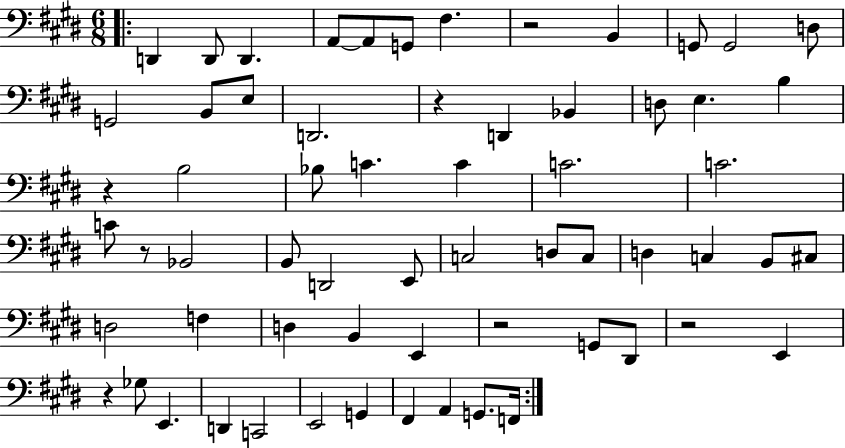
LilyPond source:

{
  \clef bass
  \numericTimeSignature
  \time 6/8
  \key e \major
  \repeat volta 2 { \bar ".|:" d,4 d,8 d,4. | a,8~ a,8 g,8 fis4. | r2 b,4 | g,8 g,2 d8 | \break g,2 b,8 e8 | d,2. | r4 d,4 bes,4 | d8 e4. b4 | \break r4 b2 | bes8 c'4. c'4 | c'2. | c'2. | \break c'8 r8 bes,2 | b,8 d,2 e,8 | c2 d8 c8 | d4 c4 b,8 cis8 | \break d2 f4 | d4 b,4 e,4 | r2 g,8 dis,8 | r2 e,4 | \break r4 ges8 e,4. | d,4 c,2 | e,2 g,4 | fis,4 a,4 g,8. f,16 | \break }
}